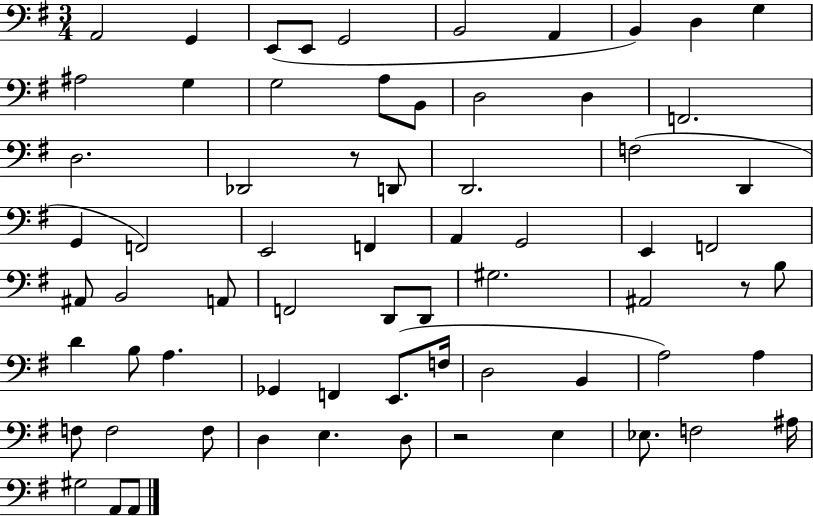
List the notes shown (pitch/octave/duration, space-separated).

A2/h G2/q E2/e E2/e G2/h B2/h A2/q B2/q D3/q G3/q A#3/h G3/q G3/h A3/e B2/e D3/h D3/q F2/h. D3/h. Db2/h R/e D2/e D2/h. F3/h D2/q G2/q F2/h E2/h F2/q A2/q G2/h E2/q F2/h A#2/e B2/h A2/e F2/h D2/e D2/e G#3/h. A#2/h R/e B3/e D4/q B3/e A3/q. Gb2/q F2/q E2/e. F3/s D3/h B2/q A3/h A3/q F3/e F3/h F3/e D3/q E3/q. D3/e R/h E3/q Eb3/e. F3/h A#3/s G#3/h A2/e A2/e